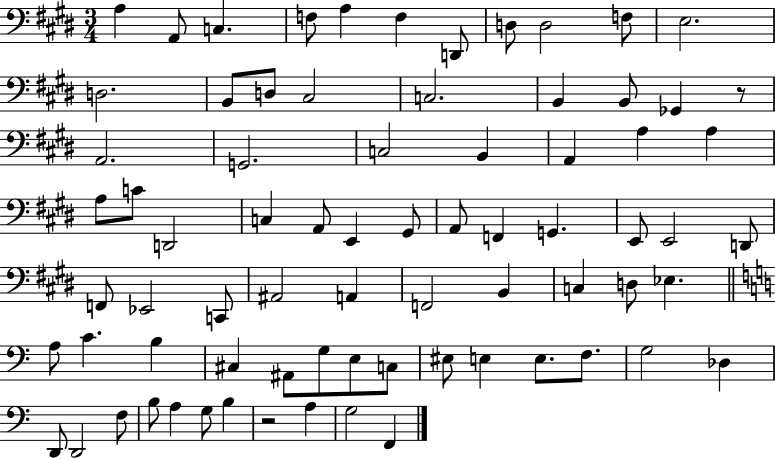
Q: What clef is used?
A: bass